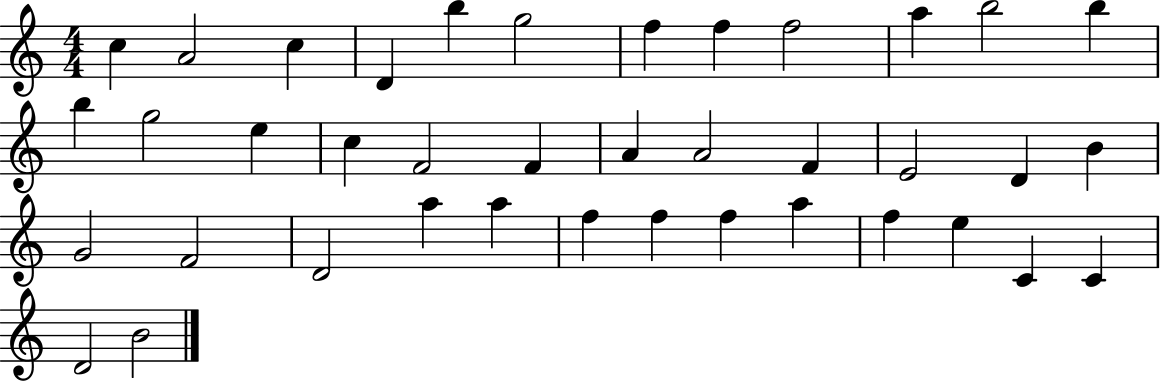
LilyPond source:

{
  \clef treble
  \numericTimeSignature
  \time 4/4
  \key c \major
  c''4 a'2 c''4 | d'4 b''4 g''2 | f''4 f''4 f''2 | a''4 b''2 b''4 | \break b''4 g''2 e''4 | c''4 f'2 f'4 | a'4 a'2 f'4 | e'2 d'4 b'4 | \break g'2 f'2 | d'2 a''4 a''4 | f''4 f''4 f''4 a''4 | f''4 e''4 c'4 c'4 | \break d'2 b'2 | \bar "|."
}